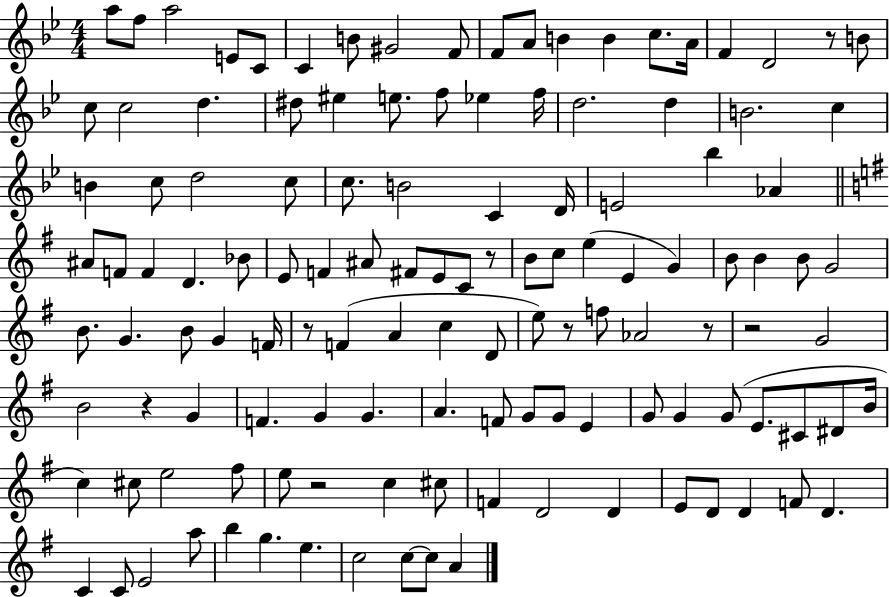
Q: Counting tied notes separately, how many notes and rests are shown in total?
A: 126